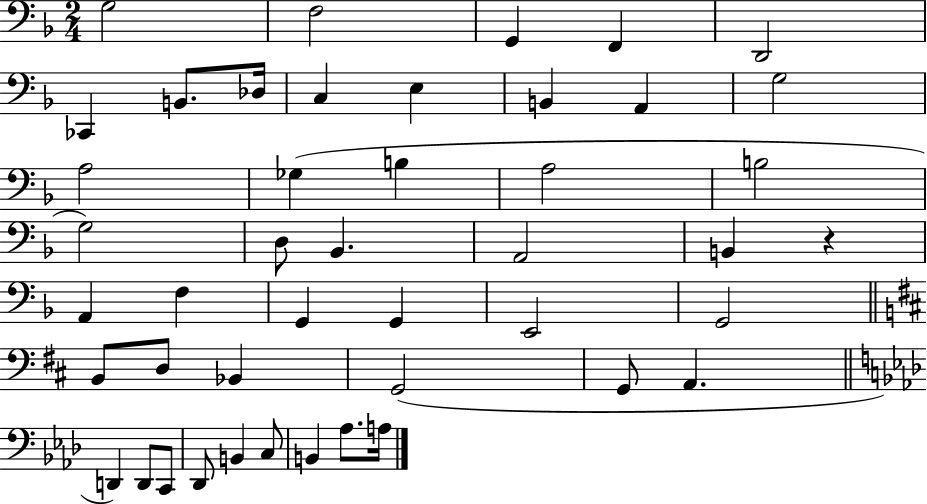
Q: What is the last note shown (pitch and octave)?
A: A3